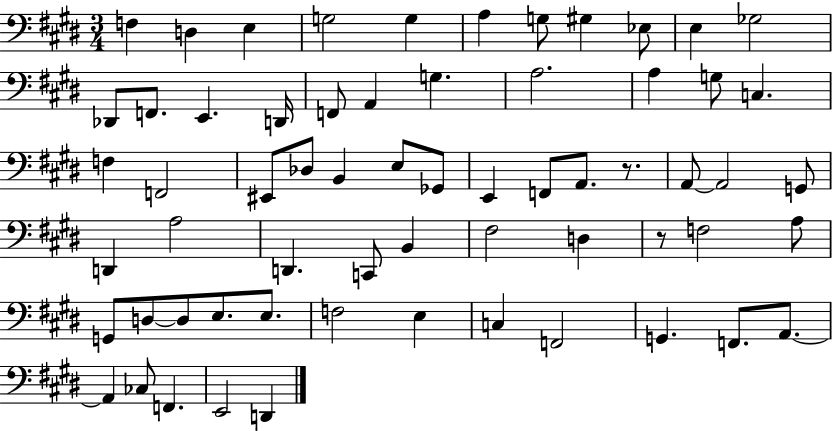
{
  \clef bass
  \numericTimeSignature
  \time 3/4
  \key e \major
  f4 d4 e4 | g2 g4 | a4 g8 gis4 ees8 | e4 ges2 | \break des,8 f,8. e,4. d,16 | f,8 a,4 g4. | a2. | a4 g8 c4. | \break f4 f,2 | eis,8 des8 b,4 e8 ges,8 | e,4 f,8 a,8. r8. | a,8~ a,2 g,8 | \break d,4 a2 | d,4. c,8 b,4 | fis2 d4 | r8 f2 a8 | \break g,8 d8~ d8 e8. e8. | f2 e4 | c4 f,2 | g,4. f,8. a,8.~ | \break a,4 ces8 f,4. | e,2 d,4 | \bar "|."
}